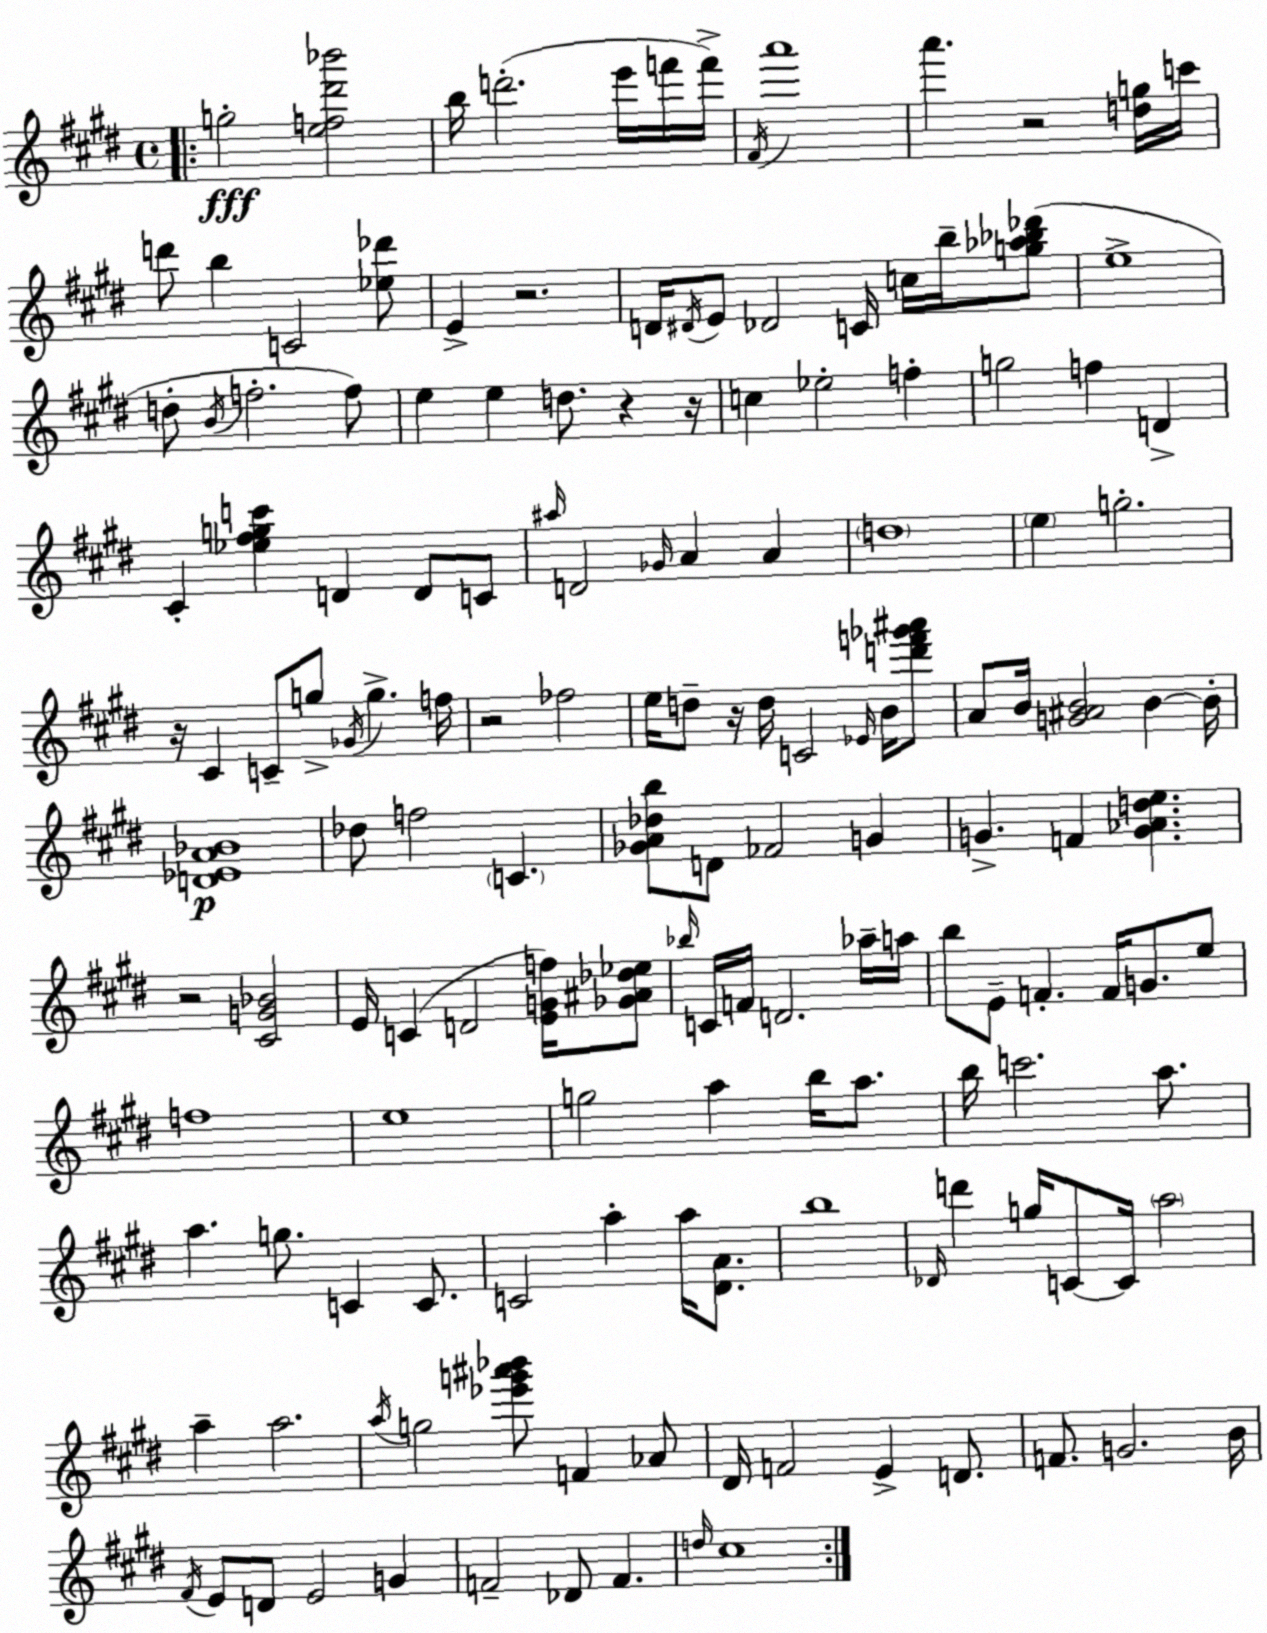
X:1
T:
M:C
L:1/8
K:E
|: !fff!.=g4 [e=fd'_b']4 | b/2 (.=d'6 e'/2 =f'/2 !accent!=f'/2) | {/F/2} a'8 | a'3 z4 [=d=g]/2 =c'/2 |
=d' b2 =C4 [_e_d'] | !accent!E2 z6 | =D/2 {/^D/2} E _D4 =C/2 =c/2 !tenuto!b/2 ([=g_a_b_d'] | !accent!e8 |
.=d {/B/2} .=f6 =f) | e2 e2 =d3/2 z2 z/2 | =c2 ._e4 .=f2 | =g4 =f2 !accent!=D2 |
.C2 [_ef=g=c']2 =D2 =D =C | {^a/2} =D4 {_G/2} =A2 =A2 | =d8 | e2 .=g6 |
z/2 C2 !tenuto!=C !accent!=g {/_G/2} !accent!=g3 =f/2 | z4 _f4 | e/2 !tenuto!=d z/2 =d/2 =C4 {_E/2} B/2 [=d'=f'_g'^a'] | A B/2 [=G^AB]4 B2- .B/2 |
!p![=D_EA_B]8 | _d =f4 =C3 | [_GA_db] =D _F4 =G2 | !accent!=G3 =F2 [=G_A=de]3 |
z4 [C=G_B]4 | E/2 (=C2 =D4 [E=G=f]/2) [_G^A_d_e] | {_b/2} =C/2 =F/2 =D6 !tenuto!_a/2 =a/2 | b !tenuto!E .=F3 =F/2 =G3/2 e |
=f8 | e8 | =g4 a2 b/2 a3/2 | b/2 =c'6 a3/2 |
a3 =g3/2 =C2 =C3/2 | =C4 .a2 a/2 [DA]3/2 | b8 | {_D/2} =d'2 =g/2 =C- =C/2 a4 |
!tenuto!a2 a6 | {/a/2} =g4 [_e'=g'^a'_b'] =F2 _A | D/2 =F4 !accent!E2 =D3/2 | =F3/2 =G6 B/2 |
{/F/2} E =D E4 =G2 | !tenuto!=F4 _D =F3 | {=d/2} c8 :|